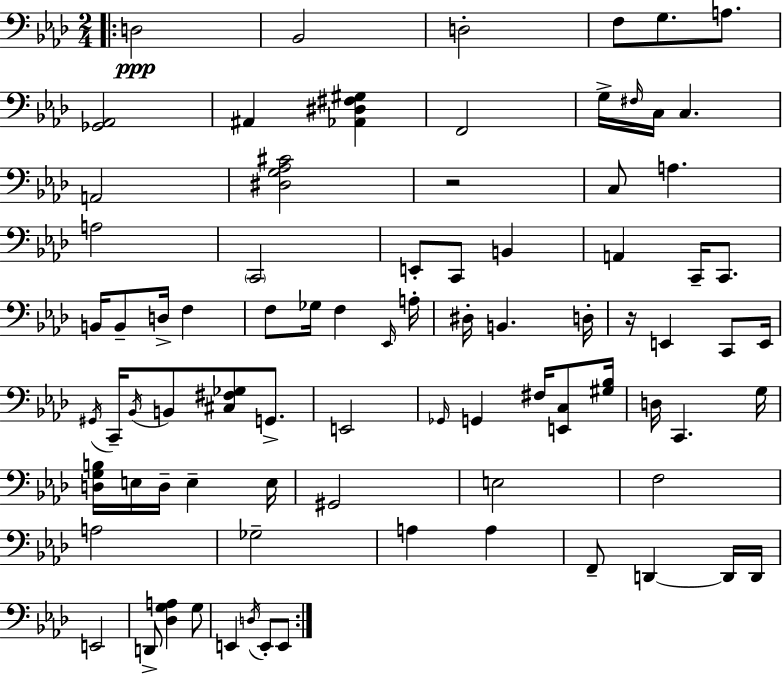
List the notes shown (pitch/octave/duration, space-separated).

D3/h Bb2/h D3/h F3/e G3/e. A3/e. [Gb2,Ab2]/h A#2/q [Ab2,D#3,F#3,G#3]/q F2/h G3/s {F#3/s} C3/s C3/q. A2/h [D#3,G3,Ab3,C#4]/h R/h C3/e A3/q. A3/h C2/h E2/e C2/e B2/q A2/q C2/s C2/e. B2/s B2/e D3/s F3/q F3/e Gb3/s F3/q {Eb2/s} A3/s D#3/s B2/q. D3/s R/s E2/q C2/e E2/s {G#2/s} C2/s {Bb2/s} B2/e [C#3,F#3,Gb3]/e G2/e. E2/h {Gb2/s} G2/q F#3/s [E2,C3]/e [G#3,Bb3]/s D3/s C2/q. G3/s [D3,G3,B3]/s E3/s D3/s E3/q E3/s G#2/h E3/h F3/h A3/h Gb3/h A3/q A3/q F2/e D2/q D2/s D2/s E2/h D2/e [Db3,G3,A3]/q G3/e E2/q {D3/s} E2/e E2/e